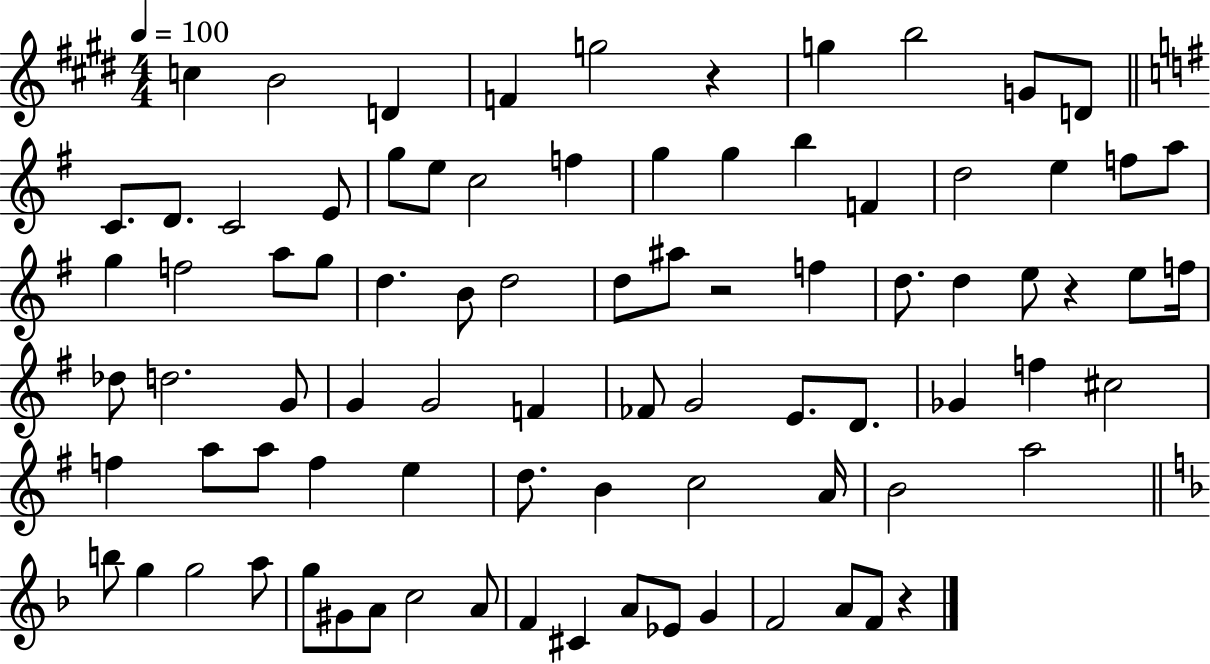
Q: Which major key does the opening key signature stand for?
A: E major